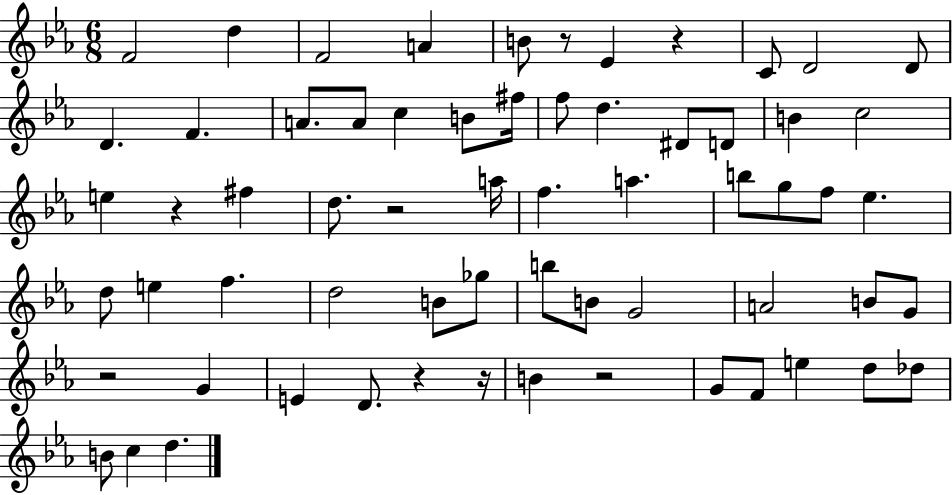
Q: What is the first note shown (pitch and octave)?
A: F4